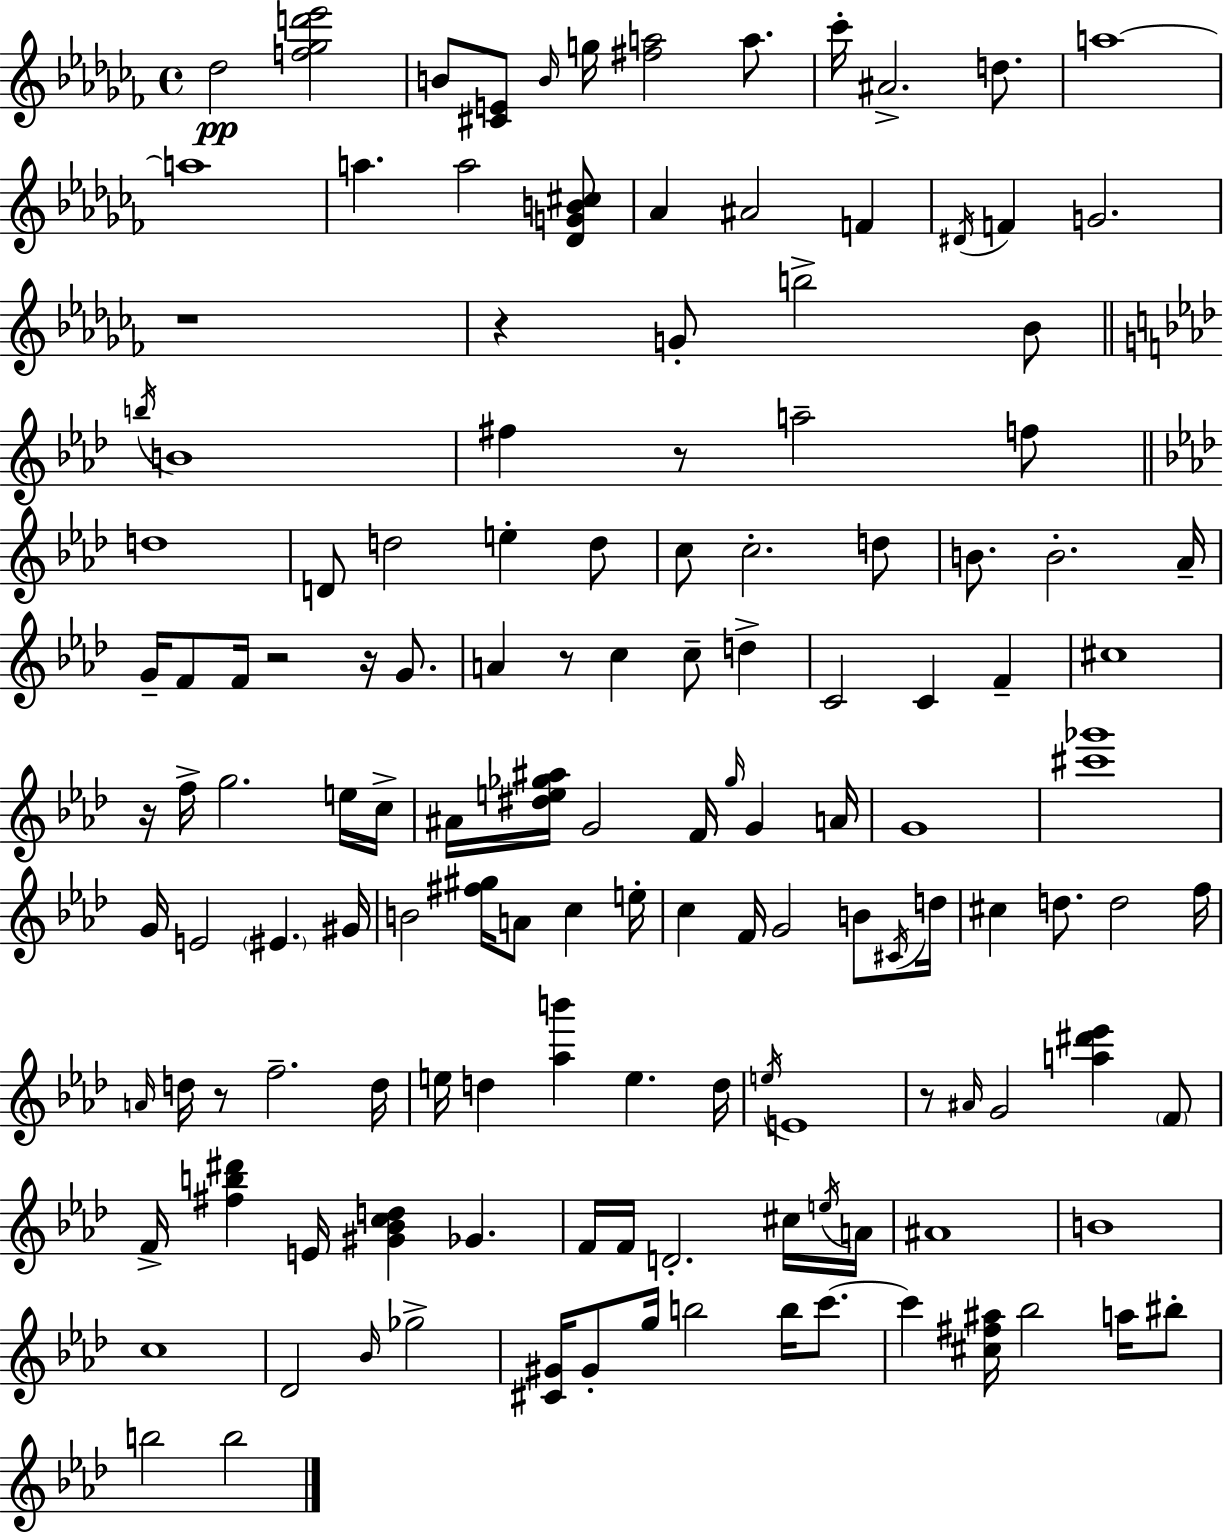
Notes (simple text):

Db5/h [F5,Gb5,D6,Eb6]/h B4/e [C#4,E4]/e {B4/s} G5/s [F#5,A5]/h A5/e. Cb6/s A#4/h. D5/e. A5/w A5/w A5/q. A5/h [Db4,G4,B4,C#5]/e Ab4/q A#4/h F4/q {D#4/s} F4/q G4/h. R/w R/q G4/e B5/h Bb4/e {B5/s} B4/w F#5/q R/e A5/h F5/e D5/w D4/e D5/h E5/q D5/e C5/e C5/h. D5/e B4/e. B4/h. Ab4/s G4/s F4/e F4/s R/h R/s G4/e. A4/q R/e C5/q C5/e D5/q C4/h C4/q F4/q C#5/w R/s F5/s G5/h. E5/s C5/s A#4/s [D#5,E5,Gb5,A#5]/s G4/h F4/s {Gb5/s} G4/q A4/s G4/w [C#6,Gb6]/w G4/s E4/h E#4/q. G#4/s B4/h [F#5,G#5]/s A4/e C5/q E5/s C5/q F4/s G4/h B4/e {C#4/s} D5/s C#5/q D5/e. D5/h F5/s {A4/s} D5/s R/e F5/h. D5/s E5/s D5/q [Ab5,B6]/q E5/q. D5/s {E5/s} E4/w R/e {A#4/s} G4/h [A5,D#6,Eb6]/q F4/e F4/s [F#5,B5,D#6]/q E4/s [G#4,Bb4,C5,D5]/q Gb4/q. F4/s F4/s D4/h. C#5/s {E5/s} A4/s A#4/w B4/w C5/w Db4/h {Bb4/s} Gb5/h [C#4,G#4]/s G#4/e G5/s B5/h B5/s C6/e. C6/q [C#5,F#5,A#5]/s Bb5/h A5/s B#5/e B5/h B5/h